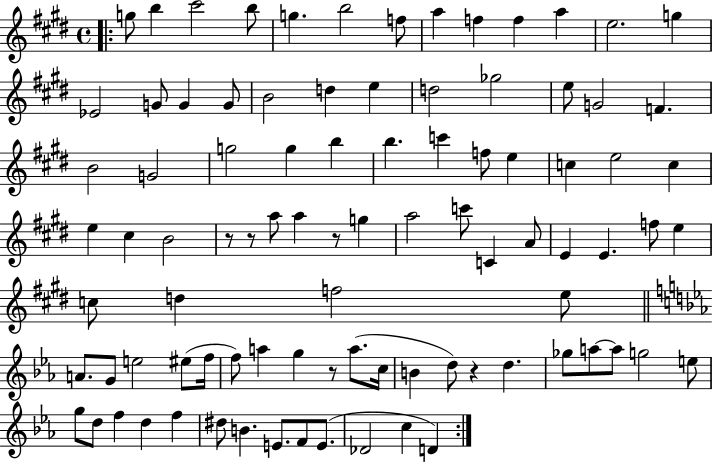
{
  \clef treble
  \time 4/4
  \defaultTimeSignature
  \key e \major
  \repeat volta 2 { \bar ".|:" g''8 b''4 cis'''2 b''8 | g''4. b''2 f''8 | a''4 f''4 f''4 a''4 | e''2. g''4 | \break ees'2 g'8 g'4 g'8 | b'2 d''4 e''4 | d''2 ges''2 | e''8 g'2 f'4. | \break b'2 g'2 | g''2 g''4 b''4 | b''4. c'''4 f''8 e''4 | c''4 e''2 c''4 | \break e''4 cis''4 b'2 | r8 r8 a''8 a''4 r8 g''4 | a''2 c'''8 c'4 a'8 | e'4 e'4. f''8 e''4 | \break c''8 d''4 f''2 e''8 | \bar "||" \break \key ees \major a'8. g'8 e''2 eis''8( f''16 | f''8) a''4 g''4 r8 a''8.( c''16 | b'4 d''8) r4 d''4. | ges''8 a''8~ a''8 g''2 e''8 | \break g''8 d''8 f''4 d''4 f''4 | dis''8 b'4. e'8. f'8 e'8.( | des'2 c''4 d'4) | }
}